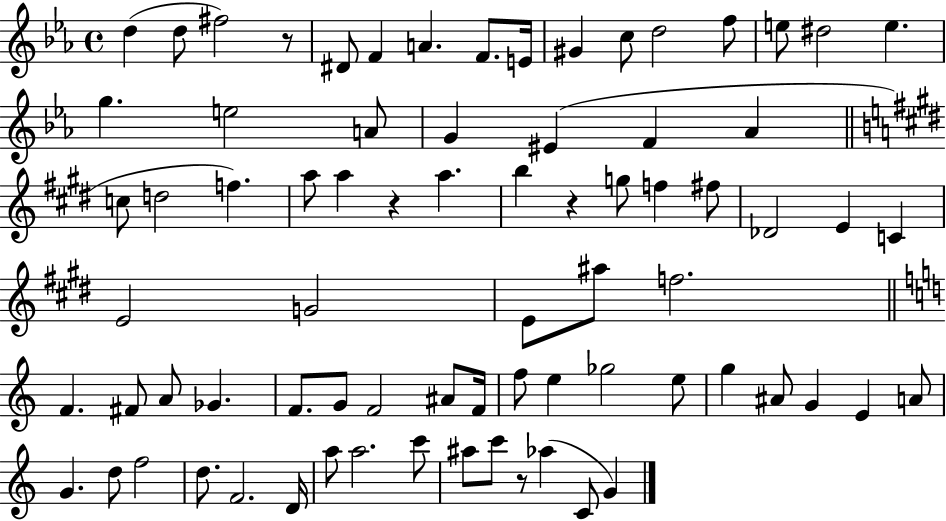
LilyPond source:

{
  \clef treble
  \time 4/4
  \defaultTimeSignature
  \key ees \major
  d''4( d''8 fis''2) r8 | dis'8 f'4 a'4. f'8. e'16 | gis'4 c''8 d''2 f''8 | e''8 dis''2 e''4. | \break g''4. e''2 a'8 | g'4 eis'4( f'4 aes'4 | \bar "||" \break \key e \major c''8 d''2 f''4.) | a''8 a''4 r4 a''4. | b''4 r4 g''8 f''4 fis''8 | des'2 e'4 c'4 | \break e'2 g'2 | e'8 ais''8 f''2. | \bar "||" \break \key c \major f'4. fis'8 a'8 ges'4. | f'8. g'8 f'2 ais'8 f'16 | f''8 e''4 ges''2 e''8 | g''4 ais'8 g'4 e'4 a'8 | \break g'4. d''8 f''2 | d''8. f'2. d'16 | a''8 a''2. c'''8 | ais''8 c'''8 r8 aes''4( c'8 g'4) | \break \bar "|."
}